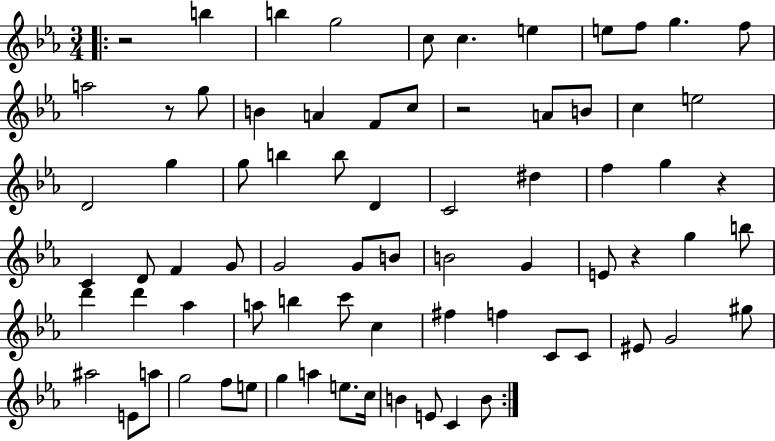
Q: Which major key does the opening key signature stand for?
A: Eb major